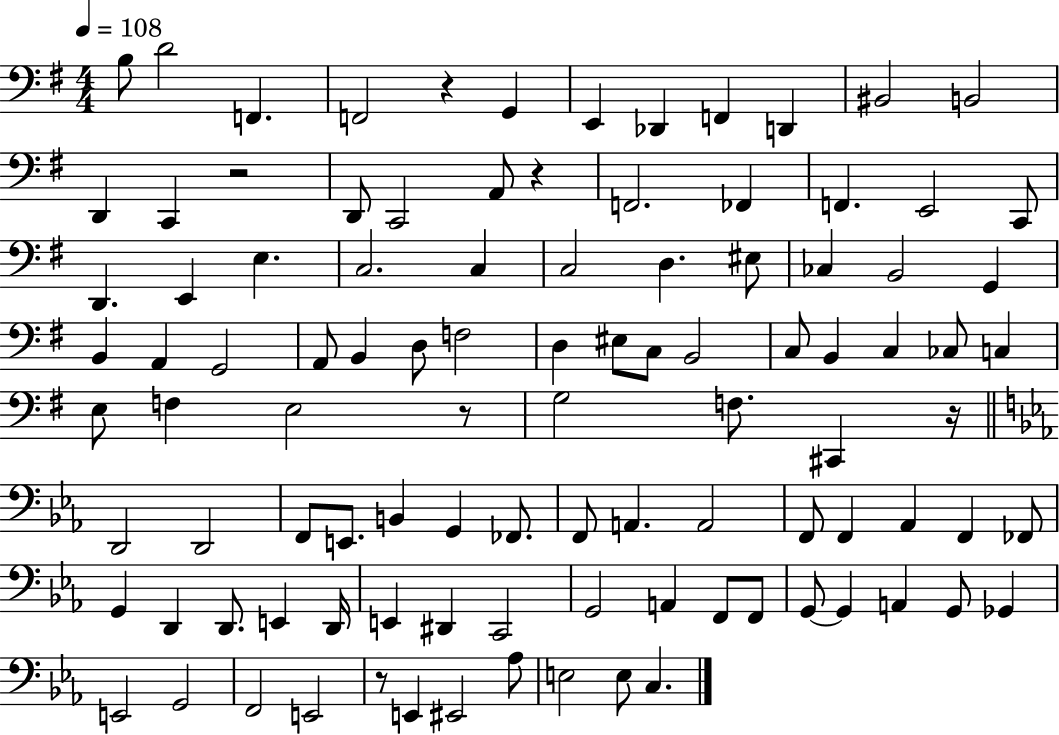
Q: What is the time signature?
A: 4/4